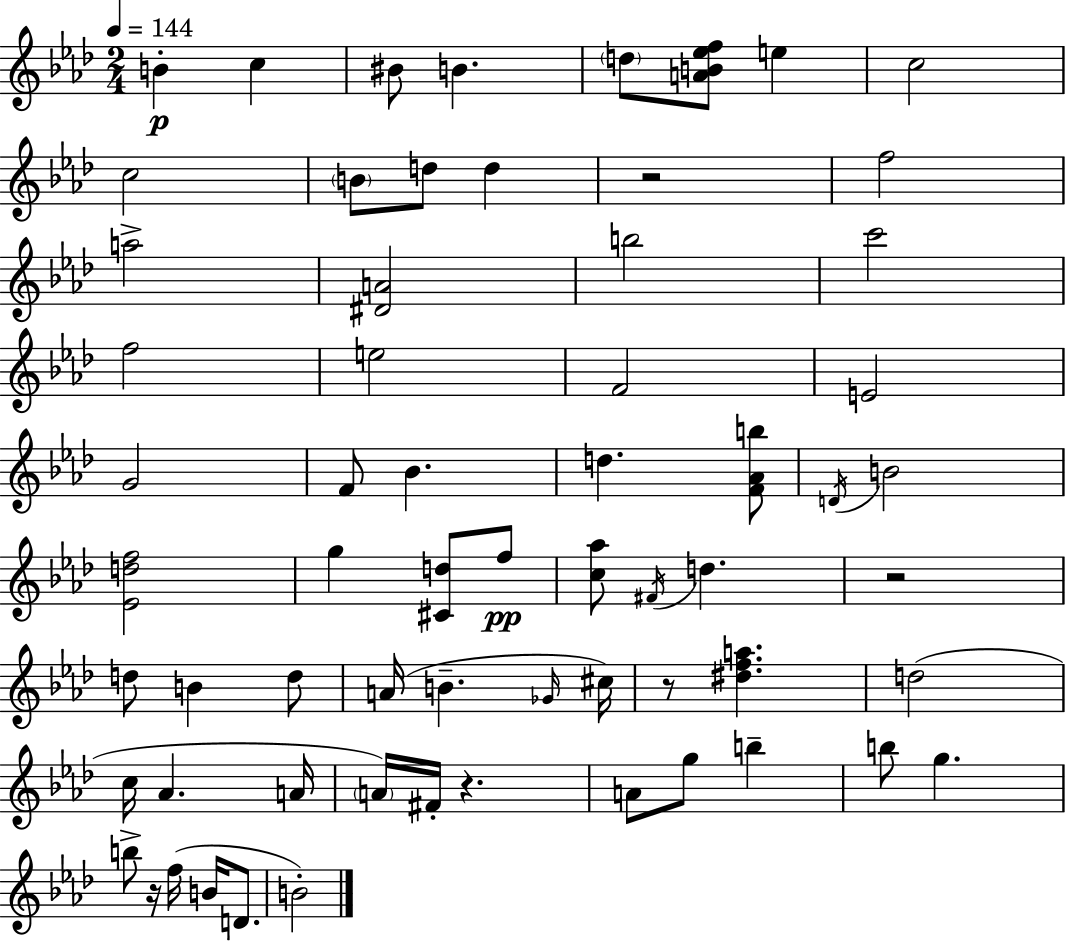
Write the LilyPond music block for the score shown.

{
  \clef treble
  \numericTimeSignature
  \time 2/4
  \key f \minor
  \tempo 4 = 144
  b'4-.\p c''4 | bis'8 b'4. | \parenthesize d''8 <a' b' ees'' f''>8 e''4 | c''2 | \break c''2 | \parenthesize b'8 d''8 d''4 | r2 | f''2 | \break a''2-> | <dis' a'>2 | b''2 | c'''2 | \break f''2 | e''2 | f'2 | e'2 | \break g'2 | f'8 bes'4. | d''4. <f' aes' b''>8 | \acciaccatura { d'16 } b'2 | \break <ees' d'' f''>2 | g''4 <cis' d''>8 f''8\pp | <c'' aes''>8 \acciaccatura { fis'16 } d''4. | r2 | \break d''8 b'4 d''8 | a'16( b'4.-- \grace { ges'16 } cis''16) | r8 <dis'' f'' a''>4. | d''2( | \break c''16 aes'4. a'16 | \parenthesize a'16) fis'16-. r4. | a'8 g''8 b''4-- | b''8 g''4. | \break b''8-> r16 f''16( b'16 d'8. | b'2-.) | \bar "|."
}